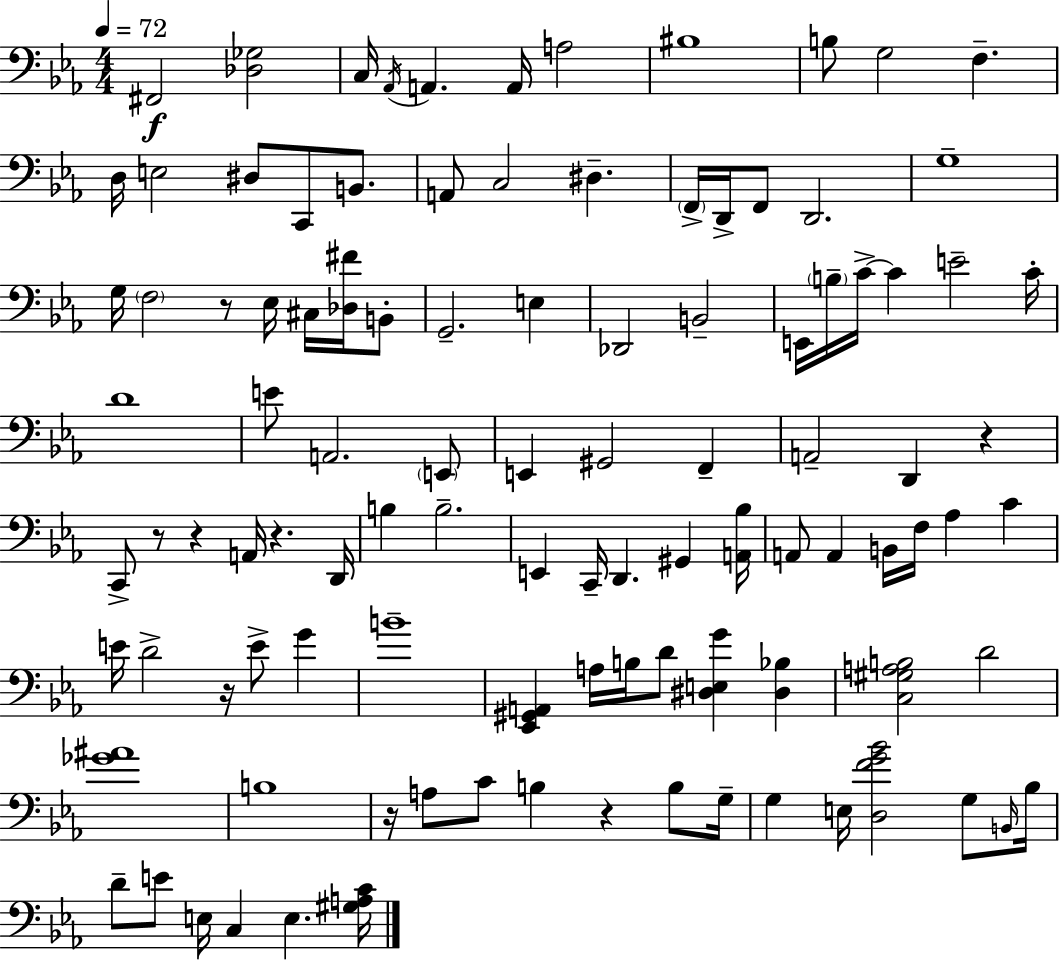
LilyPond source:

{
  \clef bass
  \numericTimeSignature
  \time 4/4
  \key ees \major
  \tempo 4 = 72
  fis,2\f <des ges>2 | c16 \acciaccatura { aes,16 } a,4. a,16 a2 | bis1 | b8 g2 f4.-- | \break d16 e2 dis8 c,8 b,8. | a,8 c2 dis4.-- | \parenthesize f,16-> d,16-> f,8 d,2. | g1-- | \break g16 \parenthesize f2 r8 ees16 cis16 <des fis'>16 b,8-. | g,2.-- e4 | des,2 b,2-- | e,16 \parenthesize b16-- c'16->~ c'4 e'2-- c'16-. | \break d'1 | e'8 a,2. \parenthesize e,8 | e,4 gis,2 f,4-- | a,2-- d,4 r4 | \break c,8-> r8 r4 a,16 r4. d,16 | b4 b2.-- | e,4 c,16-- d,4. gis,4 <a, bes>16 | a,8 a,4 b,16 f16 aes4 c'4 | \break e'16 d'2-> r16 e'8-> g'4 | b'1-- | <ees, gis, a,>4 a16 b16 d'8 <dis e g'>4 <dis bes>4 | <c gis a b>2 d'2 | \break <ges' ais'>1 | b1 | r16 a8 c'8 b4 r4 b8 g16-- | g4 e16 <d f' g' bes'>2 g8 \grace { b,16 } bes16 | \break d'8-- e'8 e16 c4 e4. <gis a c'>16 | \bar "|."
}